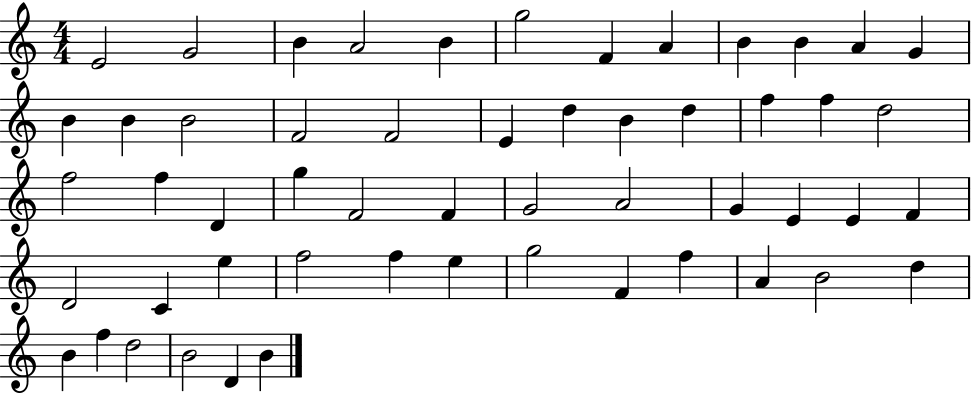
E4/h G4/h B4/q A4/h B4/q G5/h F4/q A4/q B4/q B4/q A4/q G4/q B4/q B4/q B4/h F4/h F4/h E4/q D5/q B4/q D5/q F5/q F5/q D5/h F5/h F5/q D4/q G5/q F4/h F4/q G4/h A4/h G4/q E4/q E4/q F4/q D4/h C4/q E5/q F5/h F5/q E5/q G5/h F4/q F5/q A4/q B4/h D5/q B4/q F5/q D5/h B4/h D4/q B4/q